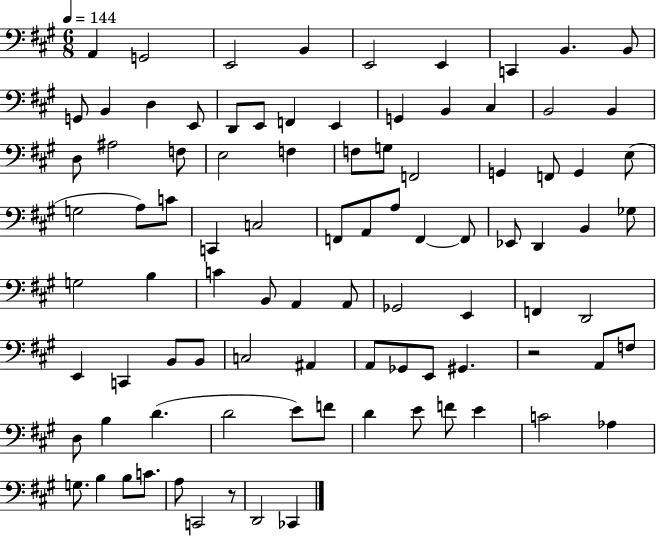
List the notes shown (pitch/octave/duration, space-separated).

A2/q G2/h E2/h B2/q E2/h E2/q C2/q B2/q. B2/e G2/e B2/q D3/q E2/e D2/e E2/e F2/q E2/q G2/q B2/q C#3/q B2/h B2/q D3/e A#3/h F3/e E3/h F3/q F3/e G3/e F2/h G2/q F2/e G2/q E3/e G3/h A3/e C4/e C2/q C3/h F2/e A2/e A3/e F2/q F2/e Eb2/e D2/q B2/q Gb3/e G3/h B3/q C4/q B2/e A2/q A2/e Gb2/h E2/q F2/q D2/h E2/q C2/q B2/e B2/e C3/h A#2/q A2/e Gb2/e E2/e G#2/q. R/h A2/e F3/e D3/e B3/q D4/q. D4/h E4/e F4/e D4/q E4/e F4/e E4/q C4/h Ab3/q G3/e. B3/q B3/e C4/e. A3/e C2/h R/e D2/h Cb2/q